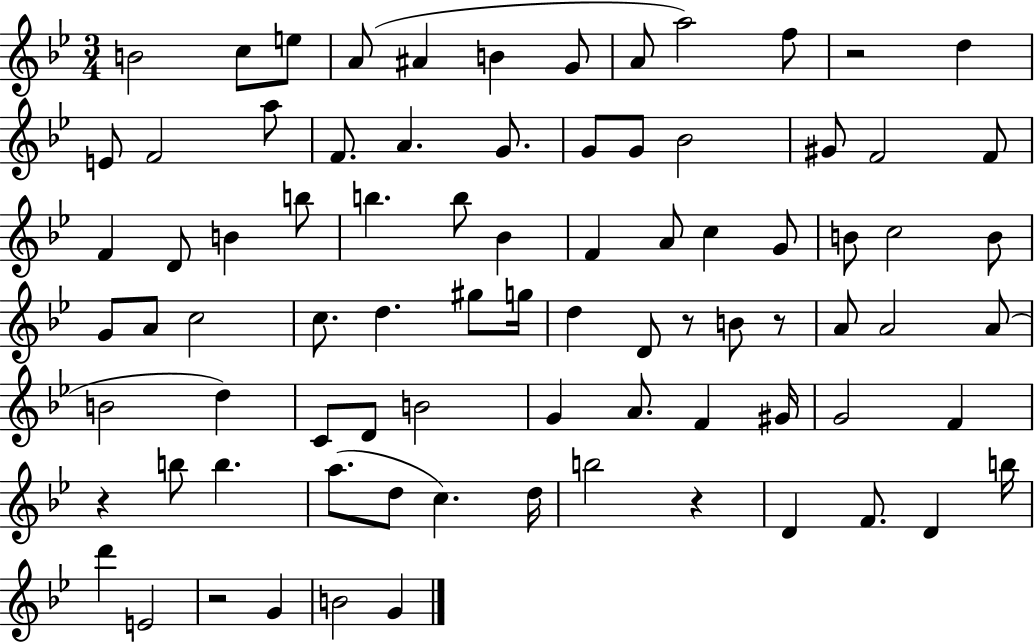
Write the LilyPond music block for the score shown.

{
  \clef treble
  \numericTimeSignature
  \time 3/4
  \key bes \major
  b'2 c''8 e''8 | a'8( ais'4 b'4 g'8 | a'8 a''2) f''8 | r2 d''4 | \break e'8 f'2 a''8 | f'8. a'4. g'8. | g'8 g'8 bes'2 | gis'8 f'2 f'8 | \break f'4 d'8 b'4 b''8 | b''4. b''8 bes'4 | f'4 a'8 c''4 g'8 | b'8 c''2 b'8 | \break g'8 a'8 c''2 | c''8. d''4. gis''8 g''16 | d''4 d'8 r8 b'8 r8 | a'8 a'2 a'8( | \break b'2 d''4) | c'8 d'8 b'2 | g'4 a'8. f'4 gis'16 | g'2 f'4 | \break r4 b''8 b''4. | a''8.( d''8 c''4.) d''16 | b''2 r4 | d'4 f'8. d'4 b''16 | \break d'''4 e'2 | r2 g'4 | b'2 g'4 | \bar "|."
}